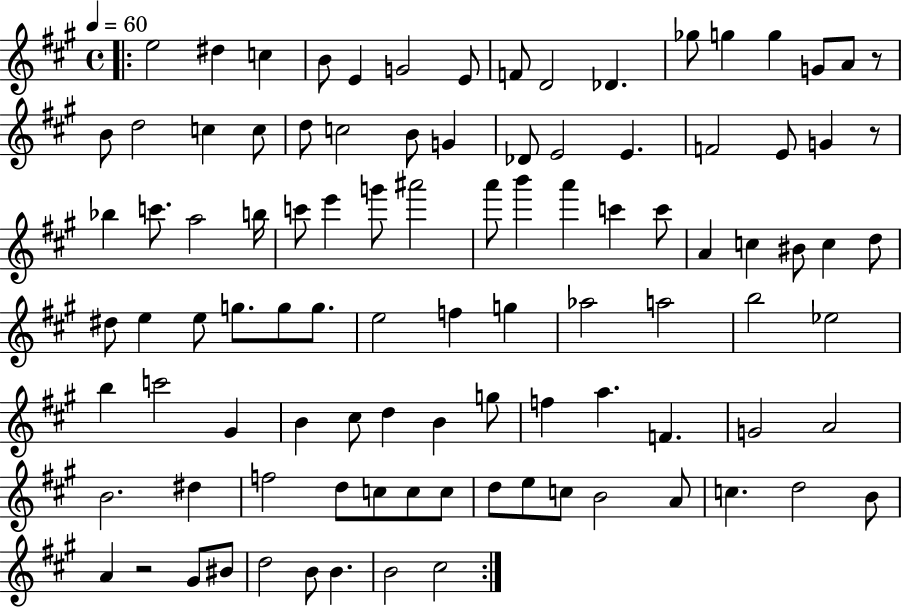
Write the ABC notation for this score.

X:1
T:
M:C
L:1/8
Q:1/4=60
K:A
|: e4 ^d2 =c2 | B E2 =G4 E | =F D4 _D3 | _g =g2 =g2 =G A z |
B d4 =c2 =c | d =c4 B =G2 | _D E4 E3 | =F4 E =G2 z |
_b2 =c'3/2 a4 =b/2 | =c' e'2 =g' ^a'4 | a' b'2 a'2 =c'2 =c' | A2 =c2 ^B =c2 d |
^d e2 e =g3/2 =g =g3/2 | e4 =f2 =g2 | _a4 =a4 | b4 _e4 |
b2 =c'4 G2 | B2 c d2 B2 =g | =f2 a3 =F3 | =G4 A4 |
B6 ^d2 | =f4 d =c =c =c | d e =c B4 A | =c3 d4 B |
A2 z4 G ^B | d4 B B3 | B4 c4 :|